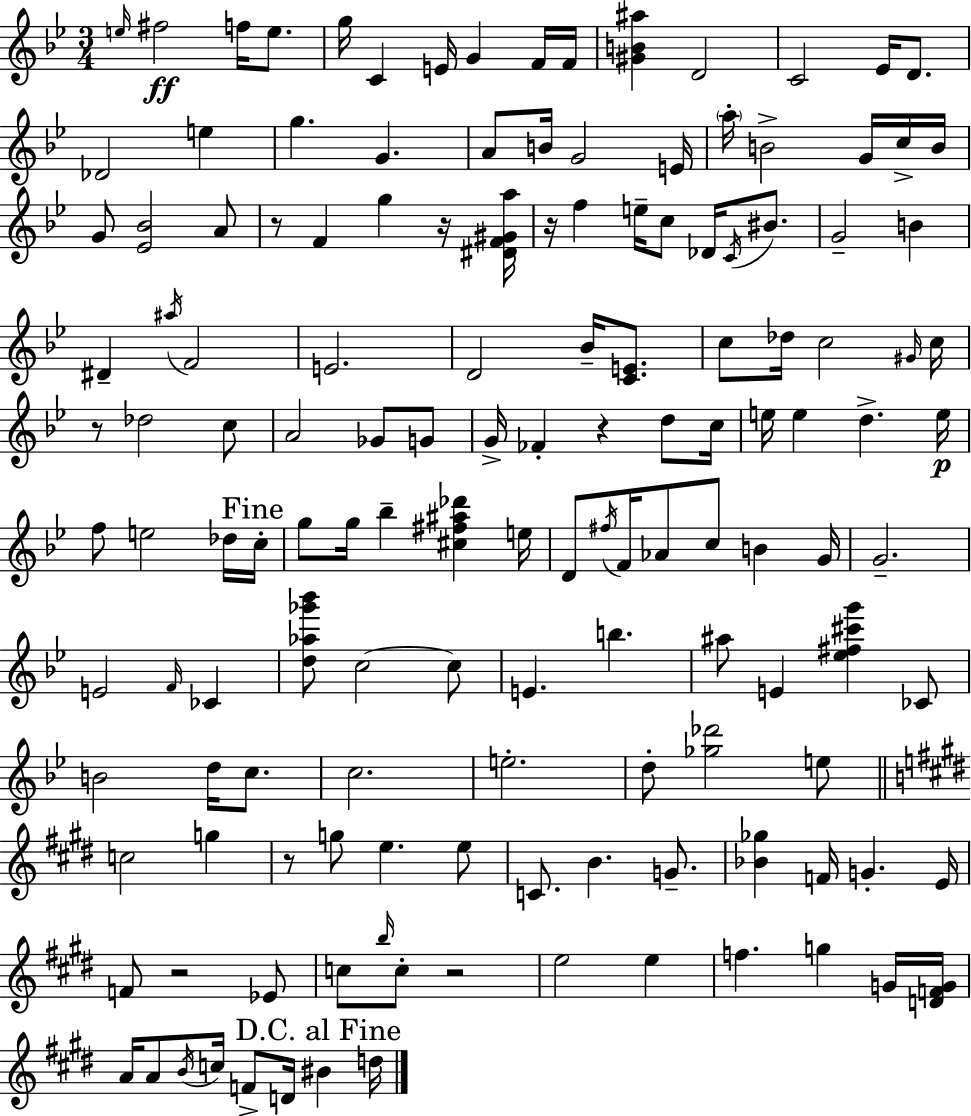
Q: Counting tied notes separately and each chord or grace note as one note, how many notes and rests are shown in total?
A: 143